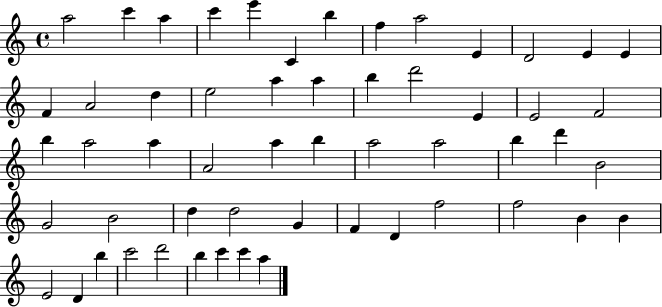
X:1
T:
M:C
L:1/8
K:C
a4 c'2 a2 | c'2 e'2 C2 b2 | f2 a4 E2 | D4 E2 E2 |
F2 A4 d2 | e4 a2 a2 | b2 d'4 E2 | E4 F4 |
b2 a4 a2 | A4 a2 b2 | a4 a4 | b2 d'2 B4 |
G4 B4 | d2 d4 G2 | F2 D2 f4 | f4 B2 B2 |
E4 D2 b2 | c'4 d'4 | b2 c'2 c'2 a2 |]